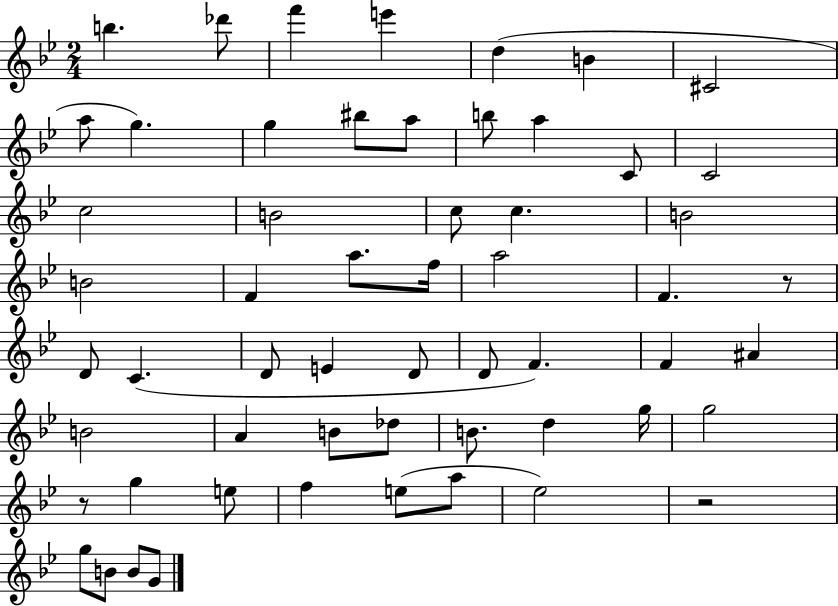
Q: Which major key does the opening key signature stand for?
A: Bb major